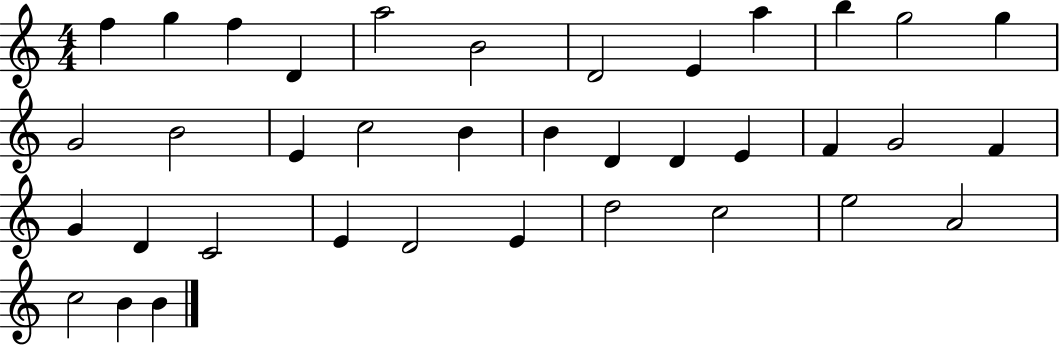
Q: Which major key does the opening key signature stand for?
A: C major